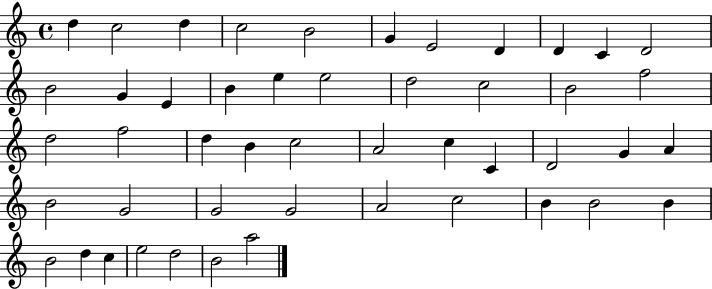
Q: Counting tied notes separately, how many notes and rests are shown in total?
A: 48